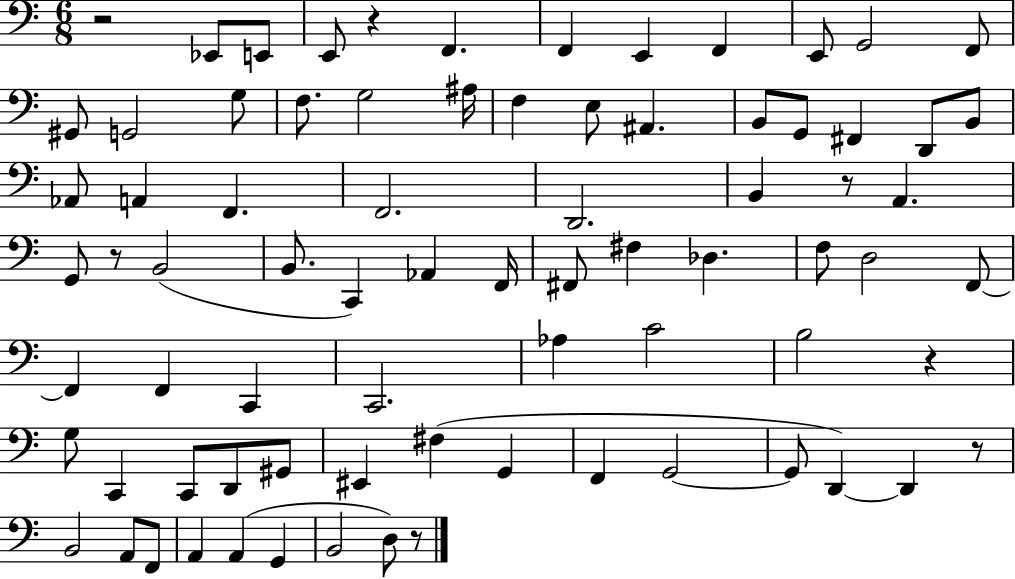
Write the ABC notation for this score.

X:1
T:
M:6/8
L:1/8
K:C clef=bass
z4 _E,, =E,, | E,, z2 F,,3 | F,,2 E,,2 F,,2 | E,, G,,4 F,, |
^G,, =G,,4 =G, | F,3/2 G,4 ^A,/2 | F,2 E, ^A,,3 | B,, G,, ^F,,2 D,, B,, |
_A,, =A,,2 F,,3 | F,,6 | D,,6 | B,,2 z A,,3 |
G,, z (B,,4 | B,,3/2 C,,2) _A,,2 F,,/2 | ^F,, ^F,2 _D,3 | F, D,4 F,,- |
F,,2 F,,2 C,,2 | C,,6 | _A,2 C4 | B,4 z2 |
G, C,,2 C,, D,, ^G,, | ^E,,2 (^F,2 G,,2 | F,,2 G,,4- | G,, D,,2-) D,,2 z |
B,,4 A,, F,, | A,,2 (A,,2 G,,2 | B,,4 D,) z |]